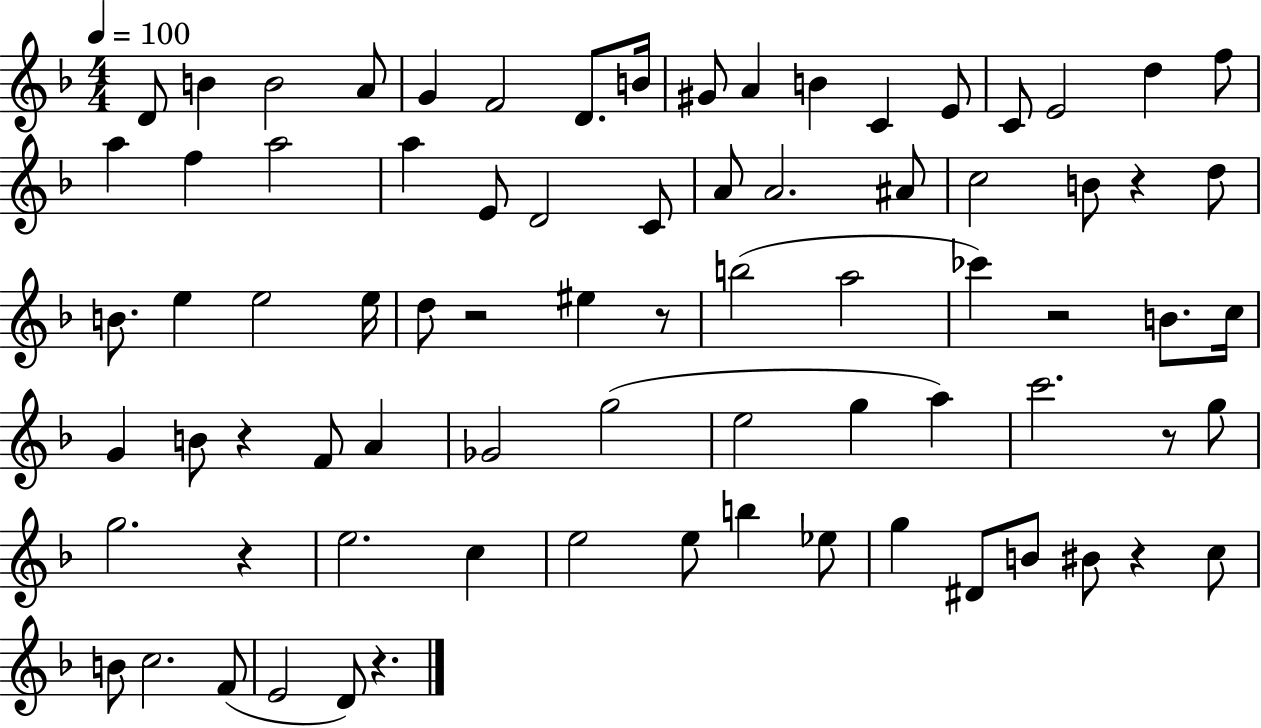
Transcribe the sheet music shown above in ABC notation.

X:1
T:
M:4/4
L:1/8
Q:1/4=100
K:F
D =B2 =B4 A | G2 F4 D3/2 =B/2 | ^G A2 =B2 C2 E | C E4 d2 f |
a2 f2 a4 | a2 E D4 C | A A6 ^A | c4 =B z2 d |
=B3/2 e2 e4 e/2 | d z4 ^e2 z | (=b4 a4 | _c'2) z4 =B3/2 =c/2 |
G2 =B z2 F A2 | _G4 (=g4 | e4 g2 a2) | c'6 z g |
g6 z2 | e6 c2 | e4 e =b2 _e | g2 ^D =B ^B z2 c |
=B c6 (F | E4 D) z3 |]